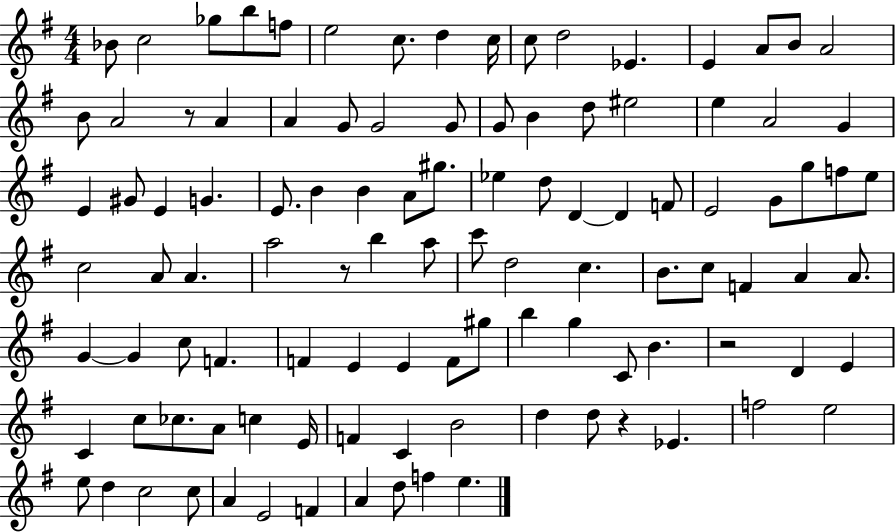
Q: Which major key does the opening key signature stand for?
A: G major